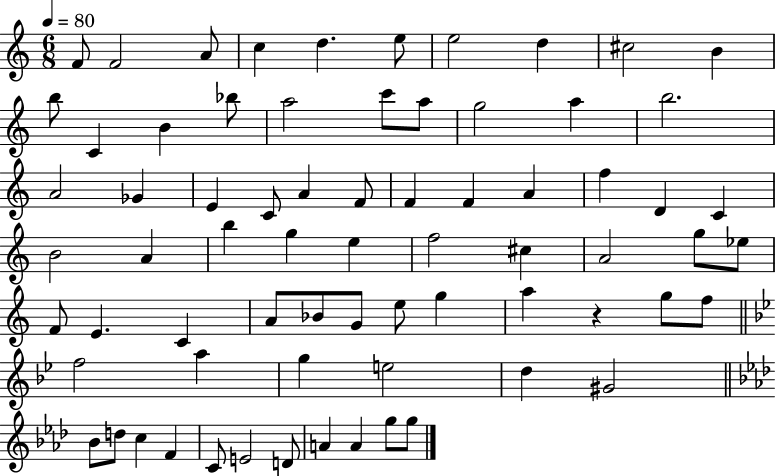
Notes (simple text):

F4/e F4/h A4/e C5/q D5/q. E5/e E5/h D5/q C#5/h B4/q B5/e C4/q B4/q Bb5/e A5/h C6/e A5/e G5/h A5/q B5/h. A4/h Gb4/q E4/q C4/e A4/q F4/e F4/q F4/q A4/q F5/q D4/q C4/q B4/h A4/q B5/q G5/q E5/q F5/h C#5/q A4/h G5/e Eb5/e F4/e E4/q. C4/q A4/e Bb4/e G4/e E5/e G5/q A5/q R/q G5/e F5/e F5/h A5/q G5/q E5/h D5/q G#4/h Bb4/e D5/e C5/q F4/q C4/e E4/h D4/e A4/q A4/q G5/e G5/e